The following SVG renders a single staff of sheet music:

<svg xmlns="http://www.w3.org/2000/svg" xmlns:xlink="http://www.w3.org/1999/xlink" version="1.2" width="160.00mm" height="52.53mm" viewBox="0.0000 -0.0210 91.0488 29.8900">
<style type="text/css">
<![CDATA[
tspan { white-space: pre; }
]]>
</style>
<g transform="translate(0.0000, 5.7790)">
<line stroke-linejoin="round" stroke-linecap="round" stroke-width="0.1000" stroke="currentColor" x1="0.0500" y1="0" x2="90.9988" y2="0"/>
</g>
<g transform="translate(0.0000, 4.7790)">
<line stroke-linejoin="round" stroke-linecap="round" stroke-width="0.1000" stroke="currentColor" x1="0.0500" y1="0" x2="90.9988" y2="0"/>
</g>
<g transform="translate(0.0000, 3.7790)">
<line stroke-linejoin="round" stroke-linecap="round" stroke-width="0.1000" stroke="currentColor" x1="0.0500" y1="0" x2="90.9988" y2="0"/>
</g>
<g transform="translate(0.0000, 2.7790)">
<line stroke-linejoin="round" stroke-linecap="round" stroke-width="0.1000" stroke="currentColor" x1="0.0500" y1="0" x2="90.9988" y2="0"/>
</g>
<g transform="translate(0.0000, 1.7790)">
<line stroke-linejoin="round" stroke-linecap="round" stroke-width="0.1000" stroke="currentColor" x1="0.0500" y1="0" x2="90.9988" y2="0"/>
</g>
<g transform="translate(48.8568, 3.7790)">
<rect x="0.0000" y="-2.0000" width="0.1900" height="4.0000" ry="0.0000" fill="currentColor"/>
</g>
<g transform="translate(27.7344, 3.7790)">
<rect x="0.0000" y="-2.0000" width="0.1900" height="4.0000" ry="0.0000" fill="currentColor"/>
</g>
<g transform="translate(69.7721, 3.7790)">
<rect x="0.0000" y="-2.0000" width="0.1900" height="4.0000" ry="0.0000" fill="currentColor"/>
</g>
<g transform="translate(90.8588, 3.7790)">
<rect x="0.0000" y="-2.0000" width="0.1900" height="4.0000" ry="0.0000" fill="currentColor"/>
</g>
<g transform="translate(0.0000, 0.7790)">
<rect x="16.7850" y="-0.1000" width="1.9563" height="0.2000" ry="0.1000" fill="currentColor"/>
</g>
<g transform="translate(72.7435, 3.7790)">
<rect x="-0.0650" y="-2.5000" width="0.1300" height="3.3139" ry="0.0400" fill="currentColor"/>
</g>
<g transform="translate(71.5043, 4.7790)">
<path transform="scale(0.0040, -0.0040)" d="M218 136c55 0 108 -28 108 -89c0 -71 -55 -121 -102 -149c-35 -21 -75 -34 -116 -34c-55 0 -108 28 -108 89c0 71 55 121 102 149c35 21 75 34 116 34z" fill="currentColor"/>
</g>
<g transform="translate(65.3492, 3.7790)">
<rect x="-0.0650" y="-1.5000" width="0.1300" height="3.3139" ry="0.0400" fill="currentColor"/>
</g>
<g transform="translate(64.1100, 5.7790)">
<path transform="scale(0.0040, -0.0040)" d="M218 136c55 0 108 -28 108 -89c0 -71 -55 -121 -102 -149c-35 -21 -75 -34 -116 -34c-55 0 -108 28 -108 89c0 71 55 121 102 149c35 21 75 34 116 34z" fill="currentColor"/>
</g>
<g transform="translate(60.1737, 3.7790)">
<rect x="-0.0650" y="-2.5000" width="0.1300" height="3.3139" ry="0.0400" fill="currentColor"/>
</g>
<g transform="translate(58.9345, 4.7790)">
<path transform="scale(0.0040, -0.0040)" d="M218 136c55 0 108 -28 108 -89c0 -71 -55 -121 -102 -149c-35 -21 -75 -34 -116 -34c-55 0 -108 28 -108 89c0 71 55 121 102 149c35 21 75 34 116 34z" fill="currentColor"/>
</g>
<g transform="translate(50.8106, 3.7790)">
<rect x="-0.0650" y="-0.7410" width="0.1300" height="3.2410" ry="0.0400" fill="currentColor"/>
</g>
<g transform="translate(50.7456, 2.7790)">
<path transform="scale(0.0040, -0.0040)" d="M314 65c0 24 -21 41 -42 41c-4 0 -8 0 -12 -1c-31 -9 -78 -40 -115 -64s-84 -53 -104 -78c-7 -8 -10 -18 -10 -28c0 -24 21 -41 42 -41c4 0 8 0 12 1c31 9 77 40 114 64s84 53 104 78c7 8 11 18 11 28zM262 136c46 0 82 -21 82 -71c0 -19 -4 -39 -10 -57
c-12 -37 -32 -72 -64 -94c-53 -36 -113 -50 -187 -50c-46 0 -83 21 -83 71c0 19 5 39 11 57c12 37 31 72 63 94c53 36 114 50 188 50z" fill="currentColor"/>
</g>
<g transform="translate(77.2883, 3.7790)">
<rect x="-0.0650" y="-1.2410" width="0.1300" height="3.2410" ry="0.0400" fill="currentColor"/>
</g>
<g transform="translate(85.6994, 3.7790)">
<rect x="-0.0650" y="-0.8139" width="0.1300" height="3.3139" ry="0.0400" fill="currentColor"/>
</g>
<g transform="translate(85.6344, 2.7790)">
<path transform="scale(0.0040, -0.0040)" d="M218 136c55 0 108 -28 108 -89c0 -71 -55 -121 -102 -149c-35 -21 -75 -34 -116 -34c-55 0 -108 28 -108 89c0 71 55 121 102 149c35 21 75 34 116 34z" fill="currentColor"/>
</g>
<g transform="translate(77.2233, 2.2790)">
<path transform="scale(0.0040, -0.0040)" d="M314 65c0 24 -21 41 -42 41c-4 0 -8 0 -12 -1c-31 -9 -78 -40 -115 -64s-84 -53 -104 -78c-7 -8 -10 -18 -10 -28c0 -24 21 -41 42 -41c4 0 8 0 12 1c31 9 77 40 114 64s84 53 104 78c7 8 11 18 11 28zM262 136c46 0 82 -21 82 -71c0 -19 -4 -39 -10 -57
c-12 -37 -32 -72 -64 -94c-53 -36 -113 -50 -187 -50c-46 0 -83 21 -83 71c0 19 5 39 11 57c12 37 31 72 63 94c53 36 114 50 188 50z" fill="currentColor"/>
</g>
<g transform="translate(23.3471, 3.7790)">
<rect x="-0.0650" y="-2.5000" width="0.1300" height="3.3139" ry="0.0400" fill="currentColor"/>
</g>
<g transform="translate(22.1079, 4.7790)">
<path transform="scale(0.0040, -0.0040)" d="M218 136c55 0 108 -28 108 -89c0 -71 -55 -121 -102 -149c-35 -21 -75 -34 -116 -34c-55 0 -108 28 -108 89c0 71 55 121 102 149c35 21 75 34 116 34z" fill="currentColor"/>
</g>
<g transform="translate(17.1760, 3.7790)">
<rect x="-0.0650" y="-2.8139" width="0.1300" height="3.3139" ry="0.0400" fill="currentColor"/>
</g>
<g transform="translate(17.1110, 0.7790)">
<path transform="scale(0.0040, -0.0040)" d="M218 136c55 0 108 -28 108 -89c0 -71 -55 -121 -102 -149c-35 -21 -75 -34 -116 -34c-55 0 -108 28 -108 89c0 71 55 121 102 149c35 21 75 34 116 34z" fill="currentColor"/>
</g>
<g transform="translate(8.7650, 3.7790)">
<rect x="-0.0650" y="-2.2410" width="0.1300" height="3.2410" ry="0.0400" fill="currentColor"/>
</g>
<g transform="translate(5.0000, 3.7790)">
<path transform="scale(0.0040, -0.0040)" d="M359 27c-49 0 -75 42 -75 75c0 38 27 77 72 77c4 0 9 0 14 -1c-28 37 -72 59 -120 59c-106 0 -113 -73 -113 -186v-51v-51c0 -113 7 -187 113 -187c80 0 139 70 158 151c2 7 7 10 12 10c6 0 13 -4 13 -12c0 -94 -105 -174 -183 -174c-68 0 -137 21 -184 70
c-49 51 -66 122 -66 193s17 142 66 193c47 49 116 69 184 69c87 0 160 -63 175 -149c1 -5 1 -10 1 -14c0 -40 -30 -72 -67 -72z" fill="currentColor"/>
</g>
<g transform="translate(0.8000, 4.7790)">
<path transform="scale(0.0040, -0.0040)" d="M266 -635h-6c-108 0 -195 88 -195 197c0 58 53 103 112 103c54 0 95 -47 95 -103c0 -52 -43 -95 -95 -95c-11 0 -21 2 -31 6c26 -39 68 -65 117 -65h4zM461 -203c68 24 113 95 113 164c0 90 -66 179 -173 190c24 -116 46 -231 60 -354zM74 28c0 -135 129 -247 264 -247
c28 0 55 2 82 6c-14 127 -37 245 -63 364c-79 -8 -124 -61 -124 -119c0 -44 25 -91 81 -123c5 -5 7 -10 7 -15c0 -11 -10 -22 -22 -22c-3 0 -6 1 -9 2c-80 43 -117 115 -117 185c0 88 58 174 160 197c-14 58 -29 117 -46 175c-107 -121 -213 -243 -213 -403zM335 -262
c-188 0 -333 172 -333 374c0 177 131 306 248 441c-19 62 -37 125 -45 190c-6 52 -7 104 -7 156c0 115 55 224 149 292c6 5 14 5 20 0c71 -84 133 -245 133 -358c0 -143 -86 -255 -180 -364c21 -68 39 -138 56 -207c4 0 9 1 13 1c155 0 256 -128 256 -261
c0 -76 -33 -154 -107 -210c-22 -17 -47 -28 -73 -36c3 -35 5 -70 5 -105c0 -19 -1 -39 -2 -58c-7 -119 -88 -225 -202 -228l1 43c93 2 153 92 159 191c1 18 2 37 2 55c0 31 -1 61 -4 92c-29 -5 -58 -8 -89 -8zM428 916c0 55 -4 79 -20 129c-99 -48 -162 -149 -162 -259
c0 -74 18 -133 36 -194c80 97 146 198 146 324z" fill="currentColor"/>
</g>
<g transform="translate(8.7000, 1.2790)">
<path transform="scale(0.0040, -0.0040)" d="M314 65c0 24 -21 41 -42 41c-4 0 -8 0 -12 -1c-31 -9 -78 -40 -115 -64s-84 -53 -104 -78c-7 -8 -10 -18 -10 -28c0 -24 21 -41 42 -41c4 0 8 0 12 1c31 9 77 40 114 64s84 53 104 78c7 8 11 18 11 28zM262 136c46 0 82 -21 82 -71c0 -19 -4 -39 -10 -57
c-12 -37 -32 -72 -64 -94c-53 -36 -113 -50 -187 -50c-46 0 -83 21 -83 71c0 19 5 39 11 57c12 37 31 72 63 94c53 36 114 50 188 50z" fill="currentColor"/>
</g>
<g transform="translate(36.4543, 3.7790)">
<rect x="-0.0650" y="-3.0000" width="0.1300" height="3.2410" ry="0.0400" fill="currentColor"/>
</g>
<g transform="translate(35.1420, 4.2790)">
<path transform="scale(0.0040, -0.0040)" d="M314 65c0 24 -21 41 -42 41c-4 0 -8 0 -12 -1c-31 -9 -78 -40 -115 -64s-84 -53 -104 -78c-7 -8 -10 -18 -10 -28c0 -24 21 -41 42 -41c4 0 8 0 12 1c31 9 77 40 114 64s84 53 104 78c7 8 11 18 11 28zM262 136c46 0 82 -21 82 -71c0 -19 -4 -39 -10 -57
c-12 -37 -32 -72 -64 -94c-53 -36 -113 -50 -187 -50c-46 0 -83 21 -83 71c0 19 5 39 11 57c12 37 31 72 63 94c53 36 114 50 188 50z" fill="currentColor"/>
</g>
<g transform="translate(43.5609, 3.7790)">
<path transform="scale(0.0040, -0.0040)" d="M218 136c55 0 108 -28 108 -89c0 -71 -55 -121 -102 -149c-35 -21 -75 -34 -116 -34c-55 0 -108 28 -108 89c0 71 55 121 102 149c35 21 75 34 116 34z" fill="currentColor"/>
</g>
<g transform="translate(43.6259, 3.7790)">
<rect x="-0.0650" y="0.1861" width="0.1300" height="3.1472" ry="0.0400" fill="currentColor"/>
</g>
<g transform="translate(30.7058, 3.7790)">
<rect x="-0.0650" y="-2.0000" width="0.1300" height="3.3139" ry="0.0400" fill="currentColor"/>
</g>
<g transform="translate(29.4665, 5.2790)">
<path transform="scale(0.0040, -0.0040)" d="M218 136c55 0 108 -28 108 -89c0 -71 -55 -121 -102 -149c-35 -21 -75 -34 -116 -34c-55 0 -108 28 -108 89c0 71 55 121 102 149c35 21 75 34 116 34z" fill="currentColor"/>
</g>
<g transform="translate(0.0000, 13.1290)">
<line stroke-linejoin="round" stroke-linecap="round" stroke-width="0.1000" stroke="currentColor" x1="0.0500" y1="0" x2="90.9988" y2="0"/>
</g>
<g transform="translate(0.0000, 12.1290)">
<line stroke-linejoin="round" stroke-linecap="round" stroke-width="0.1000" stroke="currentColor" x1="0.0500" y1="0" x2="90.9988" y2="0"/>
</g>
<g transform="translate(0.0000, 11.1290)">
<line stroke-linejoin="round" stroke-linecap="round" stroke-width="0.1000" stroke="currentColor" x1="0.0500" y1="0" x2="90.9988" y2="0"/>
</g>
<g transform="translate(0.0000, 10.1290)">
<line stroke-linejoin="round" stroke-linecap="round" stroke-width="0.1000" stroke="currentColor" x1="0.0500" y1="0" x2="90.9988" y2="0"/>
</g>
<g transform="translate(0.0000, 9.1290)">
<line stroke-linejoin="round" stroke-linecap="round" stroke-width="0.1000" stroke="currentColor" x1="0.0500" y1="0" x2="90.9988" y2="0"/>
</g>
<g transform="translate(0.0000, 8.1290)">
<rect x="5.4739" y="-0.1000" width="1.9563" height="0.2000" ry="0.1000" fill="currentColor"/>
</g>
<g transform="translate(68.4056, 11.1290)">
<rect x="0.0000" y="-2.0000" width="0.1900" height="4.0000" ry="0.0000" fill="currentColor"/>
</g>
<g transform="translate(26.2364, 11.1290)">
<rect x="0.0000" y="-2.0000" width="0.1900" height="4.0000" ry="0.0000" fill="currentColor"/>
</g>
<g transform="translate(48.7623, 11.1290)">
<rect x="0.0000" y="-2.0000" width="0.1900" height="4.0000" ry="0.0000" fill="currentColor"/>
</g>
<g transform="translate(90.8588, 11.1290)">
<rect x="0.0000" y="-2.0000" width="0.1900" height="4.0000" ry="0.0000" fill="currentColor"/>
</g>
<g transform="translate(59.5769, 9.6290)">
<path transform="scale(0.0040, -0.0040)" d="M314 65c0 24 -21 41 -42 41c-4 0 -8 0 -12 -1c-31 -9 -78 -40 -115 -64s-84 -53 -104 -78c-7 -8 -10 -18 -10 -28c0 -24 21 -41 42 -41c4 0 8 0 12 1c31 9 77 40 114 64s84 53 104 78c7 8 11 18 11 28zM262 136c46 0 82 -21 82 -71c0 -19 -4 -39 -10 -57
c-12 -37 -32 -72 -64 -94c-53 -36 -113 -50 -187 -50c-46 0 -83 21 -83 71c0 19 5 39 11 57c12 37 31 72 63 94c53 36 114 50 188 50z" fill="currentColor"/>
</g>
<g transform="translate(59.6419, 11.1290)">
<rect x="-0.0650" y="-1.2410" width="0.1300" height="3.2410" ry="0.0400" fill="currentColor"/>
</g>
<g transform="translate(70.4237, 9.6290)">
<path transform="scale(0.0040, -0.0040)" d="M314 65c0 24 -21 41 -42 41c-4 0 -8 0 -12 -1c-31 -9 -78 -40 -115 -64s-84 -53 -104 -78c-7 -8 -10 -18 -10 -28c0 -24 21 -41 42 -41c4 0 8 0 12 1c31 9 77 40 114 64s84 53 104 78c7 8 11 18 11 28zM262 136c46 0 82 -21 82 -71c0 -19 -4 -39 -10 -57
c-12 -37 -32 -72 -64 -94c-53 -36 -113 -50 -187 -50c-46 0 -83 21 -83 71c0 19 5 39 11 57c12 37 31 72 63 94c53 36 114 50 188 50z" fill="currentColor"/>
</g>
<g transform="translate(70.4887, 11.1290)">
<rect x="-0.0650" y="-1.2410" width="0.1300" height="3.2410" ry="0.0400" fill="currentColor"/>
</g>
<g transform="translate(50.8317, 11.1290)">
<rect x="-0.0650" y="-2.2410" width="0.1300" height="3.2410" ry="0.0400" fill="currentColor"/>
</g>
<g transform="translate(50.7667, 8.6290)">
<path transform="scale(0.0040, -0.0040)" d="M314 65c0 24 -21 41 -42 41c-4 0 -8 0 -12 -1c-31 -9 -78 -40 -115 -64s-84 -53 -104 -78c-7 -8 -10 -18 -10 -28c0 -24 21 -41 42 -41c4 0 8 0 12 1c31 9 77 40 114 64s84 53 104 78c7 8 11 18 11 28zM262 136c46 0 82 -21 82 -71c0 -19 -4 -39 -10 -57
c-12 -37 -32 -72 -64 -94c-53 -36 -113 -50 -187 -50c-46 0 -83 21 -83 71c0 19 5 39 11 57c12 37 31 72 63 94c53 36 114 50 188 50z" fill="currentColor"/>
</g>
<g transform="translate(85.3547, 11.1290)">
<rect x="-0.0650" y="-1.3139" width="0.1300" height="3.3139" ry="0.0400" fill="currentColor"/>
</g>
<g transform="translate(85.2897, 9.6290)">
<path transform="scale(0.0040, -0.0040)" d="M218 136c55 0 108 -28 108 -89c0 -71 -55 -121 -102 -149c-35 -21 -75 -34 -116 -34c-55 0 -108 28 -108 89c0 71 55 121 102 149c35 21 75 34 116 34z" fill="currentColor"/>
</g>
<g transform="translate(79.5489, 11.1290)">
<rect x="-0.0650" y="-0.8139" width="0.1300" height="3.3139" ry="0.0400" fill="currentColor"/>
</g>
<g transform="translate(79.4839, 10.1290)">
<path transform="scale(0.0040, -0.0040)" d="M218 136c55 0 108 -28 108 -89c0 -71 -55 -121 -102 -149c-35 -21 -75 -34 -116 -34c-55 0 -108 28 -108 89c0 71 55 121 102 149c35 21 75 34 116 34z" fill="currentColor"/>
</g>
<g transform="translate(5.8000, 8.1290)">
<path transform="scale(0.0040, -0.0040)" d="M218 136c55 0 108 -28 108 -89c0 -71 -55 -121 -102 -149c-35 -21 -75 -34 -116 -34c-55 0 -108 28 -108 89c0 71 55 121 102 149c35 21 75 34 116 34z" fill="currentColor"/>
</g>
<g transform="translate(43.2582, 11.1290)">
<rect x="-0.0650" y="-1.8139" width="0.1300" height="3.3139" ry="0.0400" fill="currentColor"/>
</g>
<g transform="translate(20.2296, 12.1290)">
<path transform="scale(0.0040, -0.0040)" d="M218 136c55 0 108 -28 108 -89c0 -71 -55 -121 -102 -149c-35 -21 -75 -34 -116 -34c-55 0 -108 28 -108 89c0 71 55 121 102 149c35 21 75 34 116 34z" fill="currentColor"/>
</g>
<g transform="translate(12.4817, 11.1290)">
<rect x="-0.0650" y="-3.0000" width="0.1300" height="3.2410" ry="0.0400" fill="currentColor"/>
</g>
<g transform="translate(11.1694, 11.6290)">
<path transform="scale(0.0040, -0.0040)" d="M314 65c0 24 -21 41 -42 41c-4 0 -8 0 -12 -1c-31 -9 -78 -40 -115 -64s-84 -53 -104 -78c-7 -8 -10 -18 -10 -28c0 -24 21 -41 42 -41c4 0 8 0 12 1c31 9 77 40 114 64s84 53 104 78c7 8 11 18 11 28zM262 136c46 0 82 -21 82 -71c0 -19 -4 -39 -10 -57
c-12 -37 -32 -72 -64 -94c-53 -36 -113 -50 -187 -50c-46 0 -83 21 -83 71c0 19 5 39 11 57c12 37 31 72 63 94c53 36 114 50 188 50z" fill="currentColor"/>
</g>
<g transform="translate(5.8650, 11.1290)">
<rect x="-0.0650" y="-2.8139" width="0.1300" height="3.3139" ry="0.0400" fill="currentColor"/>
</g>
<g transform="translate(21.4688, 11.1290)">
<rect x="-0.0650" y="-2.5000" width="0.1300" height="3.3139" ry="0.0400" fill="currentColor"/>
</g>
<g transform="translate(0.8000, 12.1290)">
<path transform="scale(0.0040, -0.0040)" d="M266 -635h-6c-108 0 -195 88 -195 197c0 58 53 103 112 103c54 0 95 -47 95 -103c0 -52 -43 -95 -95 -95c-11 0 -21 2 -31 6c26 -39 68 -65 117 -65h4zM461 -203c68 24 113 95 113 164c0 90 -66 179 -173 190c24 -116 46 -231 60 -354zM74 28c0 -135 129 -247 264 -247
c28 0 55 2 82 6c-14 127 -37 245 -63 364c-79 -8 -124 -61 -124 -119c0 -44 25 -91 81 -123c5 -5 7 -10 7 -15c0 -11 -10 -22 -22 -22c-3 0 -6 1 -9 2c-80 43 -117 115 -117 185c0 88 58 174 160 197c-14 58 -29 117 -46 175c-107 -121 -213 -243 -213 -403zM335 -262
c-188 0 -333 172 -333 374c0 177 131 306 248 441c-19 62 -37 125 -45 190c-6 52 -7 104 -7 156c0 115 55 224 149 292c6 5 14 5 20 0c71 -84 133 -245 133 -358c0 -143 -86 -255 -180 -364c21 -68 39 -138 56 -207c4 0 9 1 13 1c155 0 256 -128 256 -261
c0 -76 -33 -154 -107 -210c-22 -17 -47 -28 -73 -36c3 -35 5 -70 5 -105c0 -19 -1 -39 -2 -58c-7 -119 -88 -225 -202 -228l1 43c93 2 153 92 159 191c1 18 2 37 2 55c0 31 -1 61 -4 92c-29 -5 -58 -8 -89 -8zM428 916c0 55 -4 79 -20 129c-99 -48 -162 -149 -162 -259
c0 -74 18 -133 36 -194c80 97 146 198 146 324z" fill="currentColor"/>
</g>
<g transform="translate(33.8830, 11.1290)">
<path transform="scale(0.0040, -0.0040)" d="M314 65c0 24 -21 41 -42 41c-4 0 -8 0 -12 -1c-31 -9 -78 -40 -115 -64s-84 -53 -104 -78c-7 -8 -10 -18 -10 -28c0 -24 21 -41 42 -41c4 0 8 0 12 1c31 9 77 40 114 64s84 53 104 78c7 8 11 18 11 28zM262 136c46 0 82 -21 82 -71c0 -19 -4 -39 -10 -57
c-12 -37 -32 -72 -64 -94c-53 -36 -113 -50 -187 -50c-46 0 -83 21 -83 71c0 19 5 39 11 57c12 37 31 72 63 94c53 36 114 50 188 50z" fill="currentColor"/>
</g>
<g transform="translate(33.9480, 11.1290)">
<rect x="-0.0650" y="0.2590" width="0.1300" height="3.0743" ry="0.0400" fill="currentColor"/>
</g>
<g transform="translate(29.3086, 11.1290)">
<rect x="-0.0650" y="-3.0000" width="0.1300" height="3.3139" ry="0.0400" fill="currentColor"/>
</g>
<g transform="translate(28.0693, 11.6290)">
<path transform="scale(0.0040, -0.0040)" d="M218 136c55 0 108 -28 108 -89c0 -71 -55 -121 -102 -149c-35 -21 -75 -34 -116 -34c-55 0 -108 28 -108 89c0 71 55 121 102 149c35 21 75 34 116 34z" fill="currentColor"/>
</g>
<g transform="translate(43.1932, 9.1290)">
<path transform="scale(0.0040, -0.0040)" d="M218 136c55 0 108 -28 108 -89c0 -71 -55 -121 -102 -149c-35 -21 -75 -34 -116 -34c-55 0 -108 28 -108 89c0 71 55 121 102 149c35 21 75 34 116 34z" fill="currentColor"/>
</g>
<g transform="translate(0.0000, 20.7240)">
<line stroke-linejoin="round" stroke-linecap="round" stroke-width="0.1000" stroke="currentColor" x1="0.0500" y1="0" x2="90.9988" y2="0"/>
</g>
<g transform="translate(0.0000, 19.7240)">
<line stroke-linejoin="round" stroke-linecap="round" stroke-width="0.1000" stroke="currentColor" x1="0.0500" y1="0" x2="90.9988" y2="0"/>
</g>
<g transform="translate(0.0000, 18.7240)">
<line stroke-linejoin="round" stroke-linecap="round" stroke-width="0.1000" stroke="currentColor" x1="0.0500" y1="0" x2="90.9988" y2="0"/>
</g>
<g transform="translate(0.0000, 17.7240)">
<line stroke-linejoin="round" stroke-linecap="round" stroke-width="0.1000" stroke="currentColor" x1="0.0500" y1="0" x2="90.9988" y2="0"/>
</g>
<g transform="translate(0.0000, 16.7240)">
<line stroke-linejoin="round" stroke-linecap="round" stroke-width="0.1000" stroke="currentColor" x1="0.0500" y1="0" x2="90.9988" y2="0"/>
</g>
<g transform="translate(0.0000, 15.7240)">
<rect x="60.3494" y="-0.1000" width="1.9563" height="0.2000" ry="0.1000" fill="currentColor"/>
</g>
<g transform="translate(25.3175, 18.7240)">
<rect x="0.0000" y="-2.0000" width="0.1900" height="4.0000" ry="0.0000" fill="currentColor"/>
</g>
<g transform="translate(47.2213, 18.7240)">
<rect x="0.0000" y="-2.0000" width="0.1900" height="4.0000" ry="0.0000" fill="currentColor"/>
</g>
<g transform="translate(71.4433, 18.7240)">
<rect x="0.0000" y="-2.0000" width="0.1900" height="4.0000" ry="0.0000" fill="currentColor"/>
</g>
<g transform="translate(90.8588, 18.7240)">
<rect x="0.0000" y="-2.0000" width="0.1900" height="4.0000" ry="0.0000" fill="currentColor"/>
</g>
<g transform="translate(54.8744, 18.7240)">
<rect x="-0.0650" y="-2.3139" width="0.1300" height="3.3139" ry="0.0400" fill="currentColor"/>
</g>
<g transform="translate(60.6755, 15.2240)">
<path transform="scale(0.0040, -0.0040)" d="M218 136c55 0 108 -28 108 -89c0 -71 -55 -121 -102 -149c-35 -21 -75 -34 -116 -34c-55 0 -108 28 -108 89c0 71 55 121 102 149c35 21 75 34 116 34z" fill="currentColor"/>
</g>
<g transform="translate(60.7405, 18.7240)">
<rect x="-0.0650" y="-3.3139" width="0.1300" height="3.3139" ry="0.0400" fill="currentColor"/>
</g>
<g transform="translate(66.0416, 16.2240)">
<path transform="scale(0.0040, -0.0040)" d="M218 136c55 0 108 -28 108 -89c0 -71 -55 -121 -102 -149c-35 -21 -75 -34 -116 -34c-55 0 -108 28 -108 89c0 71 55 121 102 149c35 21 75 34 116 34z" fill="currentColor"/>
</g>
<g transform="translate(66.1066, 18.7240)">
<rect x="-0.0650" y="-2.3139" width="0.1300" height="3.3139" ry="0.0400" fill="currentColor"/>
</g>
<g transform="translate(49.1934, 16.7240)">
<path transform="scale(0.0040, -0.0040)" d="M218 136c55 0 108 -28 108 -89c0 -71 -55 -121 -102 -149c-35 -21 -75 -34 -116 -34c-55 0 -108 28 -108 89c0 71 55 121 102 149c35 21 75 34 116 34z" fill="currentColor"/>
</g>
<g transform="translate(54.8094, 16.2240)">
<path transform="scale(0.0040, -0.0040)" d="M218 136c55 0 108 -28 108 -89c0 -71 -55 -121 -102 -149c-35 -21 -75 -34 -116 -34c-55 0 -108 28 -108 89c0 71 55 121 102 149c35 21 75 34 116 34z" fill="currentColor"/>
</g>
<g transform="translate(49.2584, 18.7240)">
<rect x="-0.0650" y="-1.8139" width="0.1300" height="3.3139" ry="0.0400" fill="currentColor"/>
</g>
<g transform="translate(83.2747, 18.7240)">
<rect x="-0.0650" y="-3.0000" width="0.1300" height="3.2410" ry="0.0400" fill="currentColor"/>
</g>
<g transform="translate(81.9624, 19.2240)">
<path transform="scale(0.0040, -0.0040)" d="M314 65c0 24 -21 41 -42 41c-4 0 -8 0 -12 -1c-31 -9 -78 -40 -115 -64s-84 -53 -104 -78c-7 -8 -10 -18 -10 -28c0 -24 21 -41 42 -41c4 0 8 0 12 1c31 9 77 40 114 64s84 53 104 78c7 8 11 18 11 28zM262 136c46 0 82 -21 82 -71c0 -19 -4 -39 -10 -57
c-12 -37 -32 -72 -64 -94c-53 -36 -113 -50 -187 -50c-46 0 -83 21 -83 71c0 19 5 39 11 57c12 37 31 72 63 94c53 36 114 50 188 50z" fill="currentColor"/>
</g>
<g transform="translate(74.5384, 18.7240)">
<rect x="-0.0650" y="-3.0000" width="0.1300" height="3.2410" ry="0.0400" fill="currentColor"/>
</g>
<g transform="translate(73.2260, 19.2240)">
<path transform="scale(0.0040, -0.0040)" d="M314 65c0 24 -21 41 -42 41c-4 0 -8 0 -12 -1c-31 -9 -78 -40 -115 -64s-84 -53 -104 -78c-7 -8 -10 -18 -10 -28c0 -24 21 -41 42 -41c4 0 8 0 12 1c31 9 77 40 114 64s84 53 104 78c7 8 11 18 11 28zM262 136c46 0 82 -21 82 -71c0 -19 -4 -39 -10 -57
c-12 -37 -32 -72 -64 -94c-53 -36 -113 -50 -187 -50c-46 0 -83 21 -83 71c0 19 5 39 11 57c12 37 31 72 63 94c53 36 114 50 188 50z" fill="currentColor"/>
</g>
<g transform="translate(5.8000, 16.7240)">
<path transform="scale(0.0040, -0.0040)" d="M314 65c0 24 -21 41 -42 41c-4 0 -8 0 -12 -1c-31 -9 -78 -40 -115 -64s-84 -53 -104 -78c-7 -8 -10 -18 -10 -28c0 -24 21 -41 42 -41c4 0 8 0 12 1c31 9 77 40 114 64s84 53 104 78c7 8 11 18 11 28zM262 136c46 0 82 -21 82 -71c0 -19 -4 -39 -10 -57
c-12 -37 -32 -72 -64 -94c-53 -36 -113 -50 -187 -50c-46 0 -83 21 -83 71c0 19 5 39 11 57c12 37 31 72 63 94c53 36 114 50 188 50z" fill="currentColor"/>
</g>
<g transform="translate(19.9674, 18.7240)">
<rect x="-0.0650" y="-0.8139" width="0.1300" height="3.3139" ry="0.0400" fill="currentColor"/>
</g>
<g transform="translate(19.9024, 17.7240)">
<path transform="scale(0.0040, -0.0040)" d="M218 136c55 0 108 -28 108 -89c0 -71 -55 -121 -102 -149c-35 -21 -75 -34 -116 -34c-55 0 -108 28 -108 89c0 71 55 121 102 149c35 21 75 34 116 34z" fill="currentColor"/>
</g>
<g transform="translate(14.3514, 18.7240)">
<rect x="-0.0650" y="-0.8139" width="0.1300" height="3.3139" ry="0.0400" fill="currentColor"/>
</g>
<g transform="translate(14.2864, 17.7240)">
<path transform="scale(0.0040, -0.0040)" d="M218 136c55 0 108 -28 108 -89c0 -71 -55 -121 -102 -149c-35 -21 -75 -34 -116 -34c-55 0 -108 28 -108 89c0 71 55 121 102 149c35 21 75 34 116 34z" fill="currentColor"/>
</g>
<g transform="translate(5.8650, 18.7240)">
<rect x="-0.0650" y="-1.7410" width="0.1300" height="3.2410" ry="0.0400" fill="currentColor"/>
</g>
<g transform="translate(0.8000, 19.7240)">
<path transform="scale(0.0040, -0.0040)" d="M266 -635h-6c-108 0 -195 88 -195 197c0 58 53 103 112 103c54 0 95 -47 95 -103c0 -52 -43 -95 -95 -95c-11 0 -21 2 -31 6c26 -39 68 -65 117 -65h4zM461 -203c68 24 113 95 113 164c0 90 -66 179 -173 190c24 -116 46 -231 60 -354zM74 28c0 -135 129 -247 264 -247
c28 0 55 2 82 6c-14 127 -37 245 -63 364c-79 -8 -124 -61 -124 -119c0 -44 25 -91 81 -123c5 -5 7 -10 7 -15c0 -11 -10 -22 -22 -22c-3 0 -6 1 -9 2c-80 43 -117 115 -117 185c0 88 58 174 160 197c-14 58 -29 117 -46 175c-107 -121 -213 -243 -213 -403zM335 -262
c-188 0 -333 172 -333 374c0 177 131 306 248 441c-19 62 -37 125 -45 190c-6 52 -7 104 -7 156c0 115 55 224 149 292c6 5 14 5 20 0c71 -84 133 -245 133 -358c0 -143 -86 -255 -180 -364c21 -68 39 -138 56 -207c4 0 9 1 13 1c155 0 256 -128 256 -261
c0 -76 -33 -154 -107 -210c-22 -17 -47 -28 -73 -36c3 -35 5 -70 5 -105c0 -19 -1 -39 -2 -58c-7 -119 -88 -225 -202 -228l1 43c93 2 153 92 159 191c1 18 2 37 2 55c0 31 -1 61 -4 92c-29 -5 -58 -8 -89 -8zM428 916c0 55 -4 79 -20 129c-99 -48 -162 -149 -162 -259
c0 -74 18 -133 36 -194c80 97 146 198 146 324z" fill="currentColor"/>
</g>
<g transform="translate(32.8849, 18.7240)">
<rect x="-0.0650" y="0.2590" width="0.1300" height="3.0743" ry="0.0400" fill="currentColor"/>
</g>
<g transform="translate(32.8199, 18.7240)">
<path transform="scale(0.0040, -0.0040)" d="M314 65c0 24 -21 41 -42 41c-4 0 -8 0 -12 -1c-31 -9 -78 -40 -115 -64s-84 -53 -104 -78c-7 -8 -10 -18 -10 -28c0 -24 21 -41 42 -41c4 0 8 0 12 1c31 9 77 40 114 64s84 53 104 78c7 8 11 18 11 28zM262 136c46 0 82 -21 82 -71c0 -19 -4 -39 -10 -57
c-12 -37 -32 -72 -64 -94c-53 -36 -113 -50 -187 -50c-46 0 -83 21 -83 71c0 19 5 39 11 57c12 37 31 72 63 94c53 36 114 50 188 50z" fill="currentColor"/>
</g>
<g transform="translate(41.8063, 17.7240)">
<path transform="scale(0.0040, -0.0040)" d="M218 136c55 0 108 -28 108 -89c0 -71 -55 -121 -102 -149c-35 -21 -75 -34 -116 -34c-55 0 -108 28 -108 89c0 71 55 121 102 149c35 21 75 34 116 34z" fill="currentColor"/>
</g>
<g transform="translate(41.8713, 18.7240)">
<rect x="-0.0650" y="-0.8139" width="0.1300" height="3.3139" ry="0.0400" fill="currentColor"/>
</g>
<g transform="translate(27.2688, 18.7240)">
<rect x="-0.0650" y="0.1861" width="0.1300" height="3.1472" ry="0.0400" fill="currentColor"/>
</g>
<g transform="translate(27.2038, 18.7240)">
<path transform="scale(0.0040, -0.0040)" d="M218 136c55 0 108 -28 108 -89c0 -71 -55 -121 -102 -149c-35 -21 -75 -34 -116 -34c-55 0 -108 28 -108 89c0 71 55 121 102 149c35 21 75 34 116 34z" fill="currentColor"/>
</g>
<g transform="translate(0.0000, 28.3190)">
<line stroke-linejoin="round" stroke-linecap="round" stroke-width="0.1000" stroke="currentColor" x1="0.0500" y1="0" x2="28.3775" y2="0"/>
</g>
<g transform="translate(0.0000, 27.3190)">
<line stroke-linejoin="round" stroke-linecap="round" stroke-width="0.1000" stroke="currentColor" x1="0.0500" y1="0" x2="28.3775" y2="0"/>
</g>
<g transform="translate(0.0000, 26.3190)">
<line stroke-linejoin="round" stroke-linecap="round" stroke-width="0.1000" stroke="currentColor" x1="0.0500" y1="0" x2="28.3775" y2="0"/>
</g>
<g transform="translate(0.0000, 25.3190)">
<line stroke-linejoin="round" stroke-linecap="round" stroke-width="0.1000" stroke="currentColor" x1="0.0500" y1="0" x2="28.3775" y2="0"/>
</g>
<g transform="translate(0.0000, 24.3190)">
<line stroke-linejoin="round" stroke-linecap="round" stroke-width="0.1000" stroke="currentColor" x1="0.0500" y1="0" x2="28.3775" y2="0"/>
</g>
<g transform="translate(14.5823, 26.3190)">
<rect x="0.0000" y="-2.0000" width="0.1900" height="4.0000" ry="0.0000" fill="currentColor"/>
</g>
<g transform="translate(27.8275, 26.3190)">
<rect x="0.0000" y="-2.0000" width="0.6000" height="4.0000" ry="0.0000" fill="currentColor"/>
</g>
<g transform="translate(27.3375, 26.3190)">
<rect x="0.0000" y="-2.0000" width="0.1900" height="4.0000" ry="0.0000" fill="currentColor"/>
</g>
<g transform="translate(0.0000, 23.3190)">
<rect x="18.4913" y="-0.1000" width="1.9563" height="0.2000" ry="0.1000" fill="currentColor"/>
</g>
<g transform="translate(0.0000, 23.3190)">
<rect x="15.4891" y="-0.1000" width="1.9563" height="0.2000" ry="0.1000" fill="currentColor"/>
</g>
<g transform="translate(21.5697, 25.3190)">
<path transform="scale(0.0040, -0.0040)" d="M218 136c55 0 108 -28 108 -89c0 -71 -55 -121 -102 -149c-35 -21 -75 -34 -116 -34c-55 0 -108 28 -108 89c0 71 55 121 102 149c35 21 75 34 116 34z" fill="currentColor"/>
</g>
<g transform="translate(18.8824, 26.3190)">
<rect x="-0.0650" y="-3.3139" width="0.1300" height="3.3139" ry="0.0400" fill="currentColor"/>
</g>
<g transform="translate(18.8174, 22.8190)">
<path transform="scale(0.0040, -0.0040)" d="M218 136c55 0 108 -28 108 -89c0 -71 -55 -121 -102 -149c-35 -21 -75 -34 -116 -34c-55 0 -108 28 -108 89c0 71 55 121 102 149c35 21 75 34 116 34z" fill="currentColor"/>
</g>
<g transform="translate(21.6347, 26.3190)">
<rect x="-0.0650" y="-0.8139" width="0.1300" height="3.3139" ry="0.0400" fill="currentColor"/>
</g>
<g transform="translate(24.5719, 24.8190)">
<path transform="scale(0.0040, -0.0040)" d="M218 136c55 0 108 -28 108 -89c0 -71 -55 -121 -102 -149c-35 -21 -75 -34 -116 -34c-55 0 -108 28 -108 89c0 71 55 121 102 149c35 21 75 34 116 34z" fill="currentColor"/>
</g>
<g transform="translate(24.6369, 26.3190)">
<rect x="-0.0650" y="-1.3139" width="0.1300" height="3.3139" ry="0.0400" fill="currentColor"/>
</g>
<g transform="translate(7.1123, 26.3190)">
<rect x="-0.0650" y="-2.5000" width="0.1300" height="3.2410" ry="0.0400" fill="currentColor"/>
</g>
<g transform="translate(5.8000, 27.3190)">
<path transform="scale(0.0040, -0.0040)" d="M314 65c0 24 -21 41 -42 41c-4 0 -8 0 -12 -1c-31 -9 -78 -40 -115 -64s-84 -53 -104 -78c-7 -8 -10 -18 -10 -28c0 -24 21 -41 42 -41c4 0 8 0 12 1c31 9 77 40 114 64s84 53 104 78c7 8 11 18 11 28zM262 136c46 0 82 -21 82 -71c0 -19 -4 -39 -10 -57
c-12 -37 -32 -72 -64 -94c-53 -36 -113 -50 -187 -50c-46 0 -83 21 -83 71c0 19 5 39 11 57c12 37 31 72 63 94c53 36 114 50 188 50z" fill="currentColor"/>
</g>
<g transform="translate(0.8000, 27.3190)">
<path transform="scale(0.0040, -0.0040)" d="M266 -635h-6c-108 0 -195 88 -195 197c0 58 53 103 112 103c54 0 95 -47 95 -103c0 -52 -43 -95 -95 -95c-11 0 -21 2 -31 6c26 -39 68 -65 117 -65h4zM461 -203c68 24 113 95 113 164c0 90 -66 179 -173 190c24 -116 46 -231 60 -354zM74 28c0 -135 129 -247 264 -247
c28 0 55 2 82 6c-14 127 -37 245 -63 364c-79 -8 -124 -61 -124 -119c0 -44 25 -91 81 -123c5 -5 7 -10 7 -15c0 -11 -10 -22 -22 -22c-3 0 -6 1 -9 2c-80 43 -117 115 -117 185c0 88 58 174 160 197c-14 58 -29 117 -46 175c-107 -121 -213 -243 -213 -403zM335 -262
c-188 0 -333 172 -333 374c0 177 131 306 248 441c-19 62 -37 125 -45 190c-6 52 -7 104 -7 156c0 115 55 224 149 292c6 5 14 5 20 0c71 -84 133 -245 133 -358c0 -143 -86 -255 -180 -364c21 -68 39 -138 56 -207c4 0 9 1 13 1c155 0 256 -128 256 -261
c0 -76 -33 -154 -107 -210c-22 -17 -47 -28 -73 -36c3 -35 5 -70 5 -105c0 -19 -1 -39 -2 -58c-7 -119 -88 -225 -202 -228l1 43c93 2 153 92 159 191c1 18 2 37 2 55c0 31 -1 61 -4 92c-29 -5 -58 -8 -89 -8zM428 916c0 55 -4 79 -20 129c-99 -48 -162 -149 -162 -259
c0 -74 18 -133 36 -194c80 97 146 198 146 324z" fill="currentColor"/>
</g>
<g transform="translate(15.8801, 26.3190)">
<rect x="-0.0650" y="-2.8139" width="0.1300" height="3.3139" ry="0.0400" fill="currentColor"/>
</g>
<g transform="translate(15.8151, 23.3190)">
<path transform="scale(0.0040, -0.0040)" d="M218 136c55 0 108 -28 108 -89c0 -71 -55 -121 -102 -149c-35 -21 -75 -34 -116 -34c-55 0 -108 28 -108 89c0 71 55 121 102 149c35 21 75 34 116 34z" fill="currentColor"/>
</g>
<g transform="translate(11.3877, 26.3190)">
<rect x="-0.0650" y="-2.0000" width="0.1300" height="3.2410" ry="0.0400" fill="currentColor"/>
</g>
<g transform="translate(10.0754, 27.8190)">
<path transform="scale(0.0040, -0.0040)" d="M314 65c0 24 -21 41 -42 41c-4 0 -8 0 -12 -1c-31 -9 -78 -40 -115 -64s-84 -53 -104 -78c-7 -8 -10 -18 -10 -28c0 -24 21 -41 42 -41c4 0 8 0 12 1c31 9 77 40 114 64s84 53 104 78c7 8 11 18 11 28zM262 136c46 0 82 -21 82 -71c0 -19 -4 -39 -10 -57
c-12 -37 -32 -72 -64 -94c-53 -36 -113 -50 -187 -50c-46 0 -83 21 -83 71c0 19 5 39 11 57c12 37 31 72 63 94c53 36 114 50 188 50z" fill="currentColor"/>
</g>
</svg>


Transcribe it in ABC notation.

X:1
T:
M:C
L:1/8
K:C
g4 a2 G2 | F2 A4 B2 | d4 G2 E2 | G2 e4 d2 |
a2 A4 G2 | A2 B4 f2 | g4 e4 | e4 d2 e2 |
f4 d2 d2 | B2 B4 d2 | f2 g2 b2 g2 | A4 A4 |
G4 F4 | a2 b2 d2 e2 |]